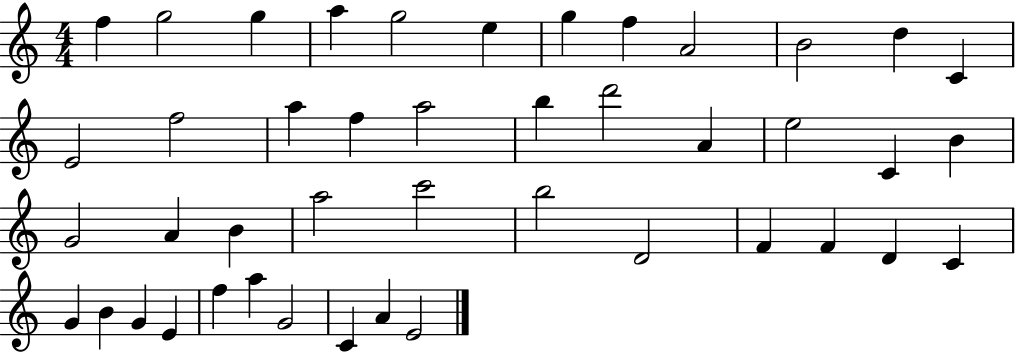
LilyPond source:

{
  \clef treble
  \numericTimeSignature
  \time 4/4
  \key c \major
  f''4 g''2 g''4 | a''4 g''2 e''4 | g''4 f''4 a'2 | b'2 d''4 c'4 | \break e'2 f''2 | a''4 f''4 a''2 | b''4 d'''2 a'4 | e''2 c'4 b'4 | \break g'2 a'4 b'4 | a''2 c'''2 | b''2 d'2 | f'4 f'4 d'4 c'4 | \break g'4 b'4 g'4 e'4 | f''4 a''4 g'2 | c'4 a'4 e'2 | \bar "|."
}